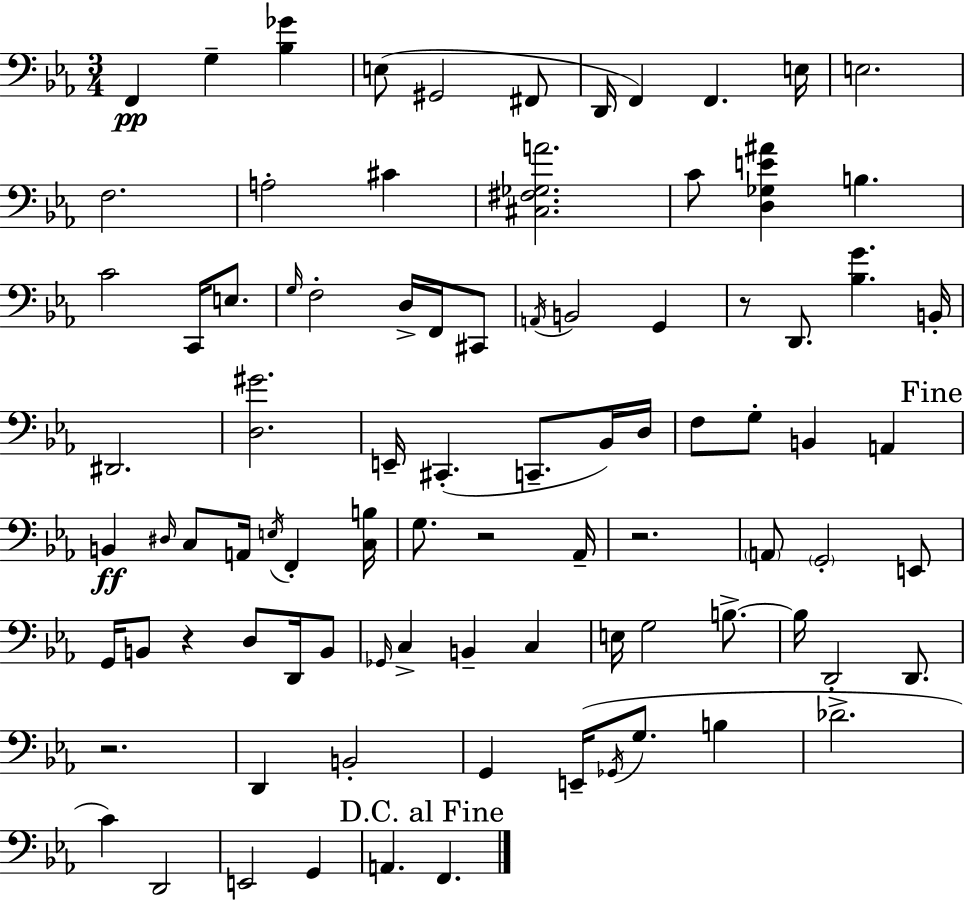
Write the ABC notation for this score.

X:1
T:
M:3/4
L:1/8
K:Eb clef=bass
!pp!F,,2 !tenuto!G,2 [B,_G]2 | (=E, ^G,,4 ^F,, | D,,/2 F,,2) F,,3 =E,/2 | =E,6 |
F,6 | .=A,4 ^C2 | [^C,^F,_G,=A]6 | C [D,_G,=E^A]2 =B,3 |
C4 C,,/2 =E,3/2 | {G,/2} .F,4 !accent!D,/2 F,,/2 ^C,, | {/=A,,/2} =B,,4 G,,2 | z D,,3/2 [B,G]3 .=B,,/2 |
^D,,6 | [D,^G]6 | !tenuto!=E,,/2 (.^C,,3 !tenuto!=C,,3/2 B,,/2) D,/2 | F, .G, =B,,2 =A,,2 "^Fine"|
!ff!=B,,2 {^D,/2} C, =A,,/2 {/=E,/2} .F,,2 [C,=B,]/2 | G,3/2 z4 !tenuto!A,,/2 | z6 | =A,, .G,,4 =E,, |
G,,/2 =B,, z2 D, D,,/2 =B,, | {_G,,/2} !accent!C,2 !tenuto!=B,,2 C,2 | =E,/2 G,4 !accent!=B,3/2- | =B,/2 .D,,4 D,,3/2 |
z6 | D,,2 .=B,,4 | G,,2 (!tenuto!=E,,/2 {/_G,,/2} =G,3/2 =B,2 | !accent!_D6 |
C2) D,,4 | =E,,4 G,,2 | =A,,3 F,,3 "^D.C. al Fine"|]